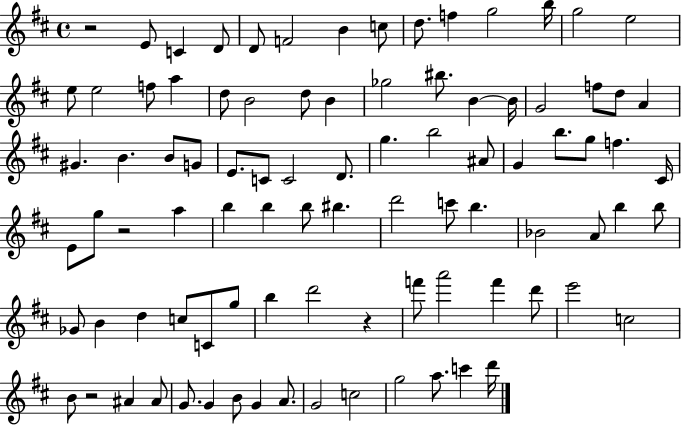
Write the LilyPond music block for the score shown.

{
  \clef treble
  \time 4/4
  \defaultTimeSignature
  \key d \major
  r2 e'8 c'4 d'8 | d'8 f'2 b'4 c''8 | d''8. f''4 g''2 b''16 | g''2 e''2 | \break e''8 e''2 f''8 a''4 | d''8 b'2 d''8 b'4 | ges''2 bis''8. b'4~ b'16 | g'2 f''8 d''8 a'4 | \break gis'4. b'4. b'8 g'8 | e'8. c'8 c'2 d'8. | g''4. b''2 ais'8 | g'4 b''8. g''8 f''4. cis'16 | \break e'8 g''8 r2 a''4 | b''4 b''4 b''8 bis''4. | d'''2 c'''8 b''4. | bes'2 a'8 b''4 b''8 | \break ges'8 b'4 d''4 c''8 c'8 g''8 | b''4 d'''2 r4 | f'''8 a'''2 f'''4 d'''8 | e'''2 c''2 | \break b'8 r2 ais'4 ais'8 | g'8. g'4 b'8 g'4 a'8. | g'2 c''2 | g''2 a''8. c'''4 d'''16 | \break \bar "|."
}